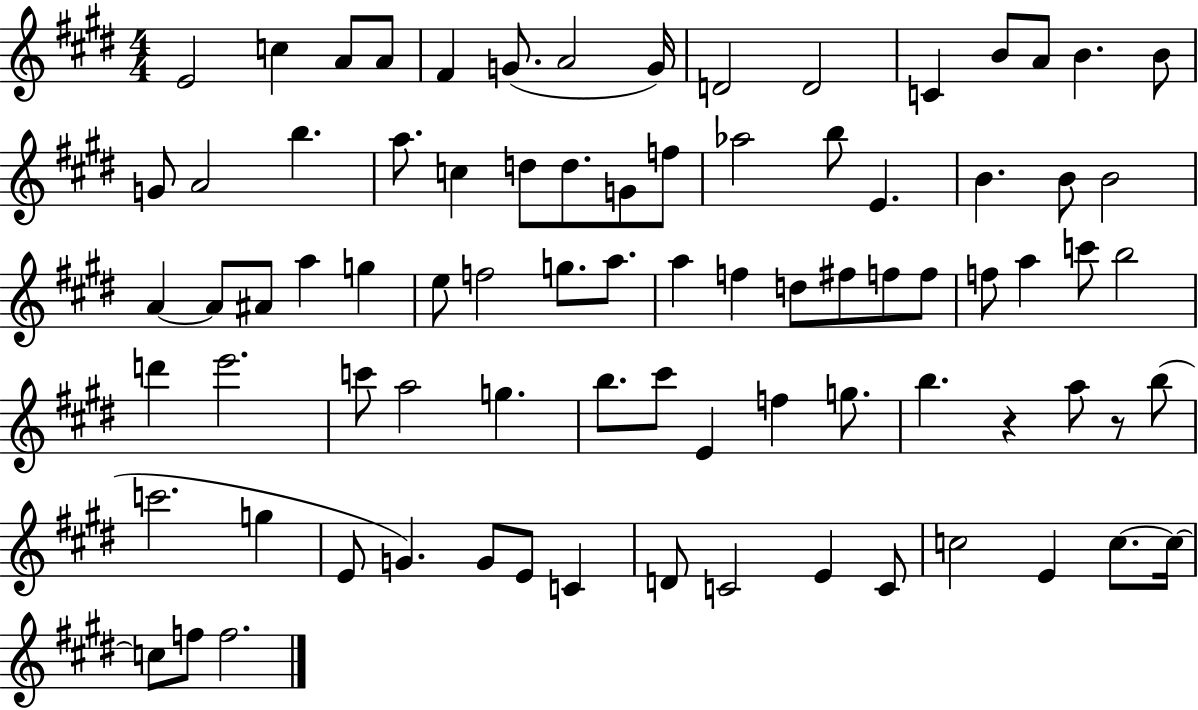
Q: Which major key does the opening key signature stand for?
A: E major